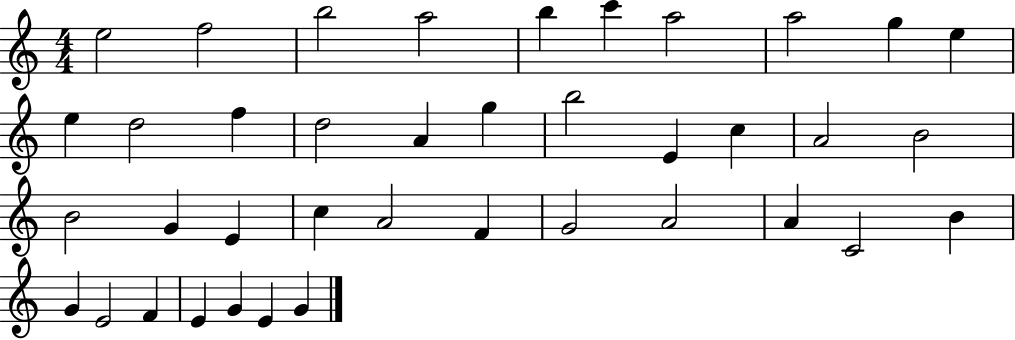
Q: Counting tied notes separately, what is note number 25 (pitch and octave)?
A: C5